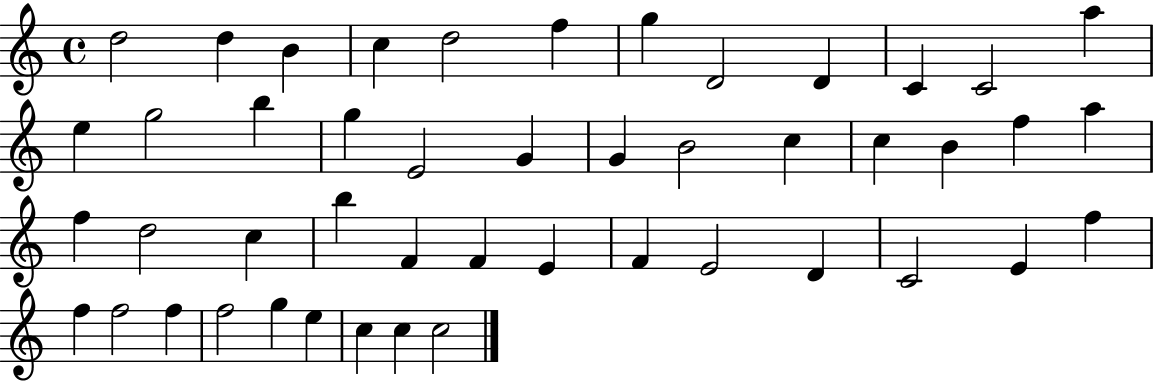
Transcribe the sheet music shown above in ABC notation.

X:1
T:
M:C
L:1/8
K:C
d4 d2 B2 | c2 d4 f2 | g2 D4 D2 | C2 C4 a2 |
e2 g4 b2 | g2 E4 G2 | G2 B4 c2 | c2 B2 f2 a2 |
f2 d4 c2 | b2 F2 F2 E2 | F2 E4 D2 | C4 E2 f2 |
f2 f4 f2 | f4 g2 e2 | c2 c2 c4 |]